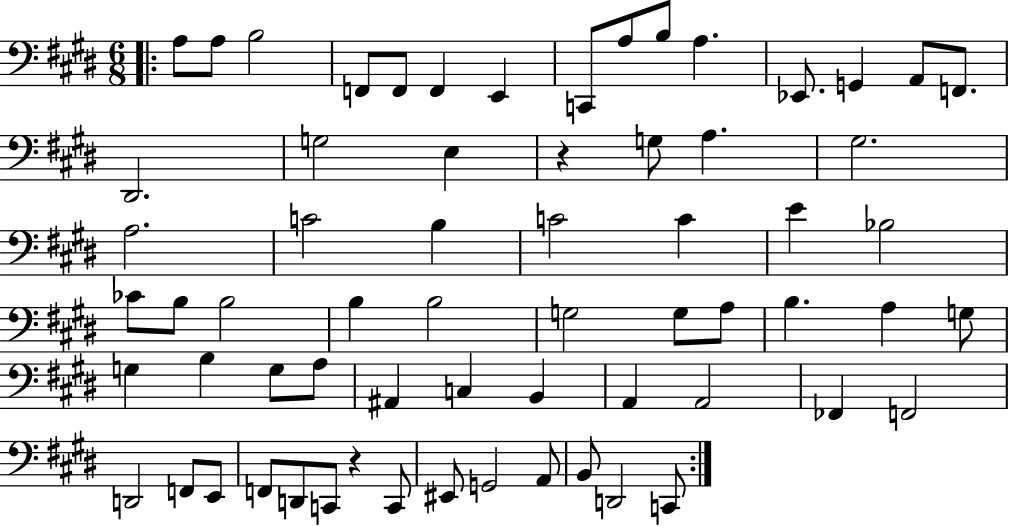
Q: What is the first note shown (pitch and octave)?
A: A3